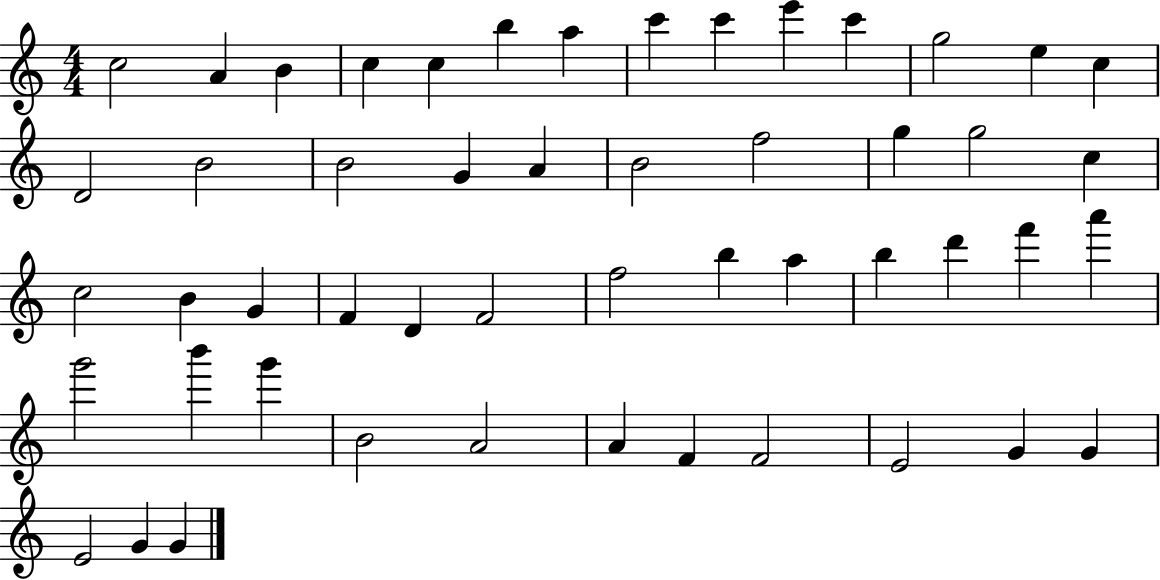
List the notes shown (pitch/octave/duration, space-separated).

C5/h A4/q B4/q C5/q C5/q B5/q A5/q C6/q C6/q E6/q C6/q G5/h E5/q C5/q D4/h B4/h B4/h G4/q A4/q B4/h F5/h G5/q G5/h C5/q C5/h B4/q G4/q F4/q D4/q F4/h F5/h B5/q A5/q B5/q D6/q F6/q A6/q G6/h B6/q G6/q B4/h A4/h A4/q F4/q F4/h E4/h G4/q G4/q E4/h G4/q G4/q